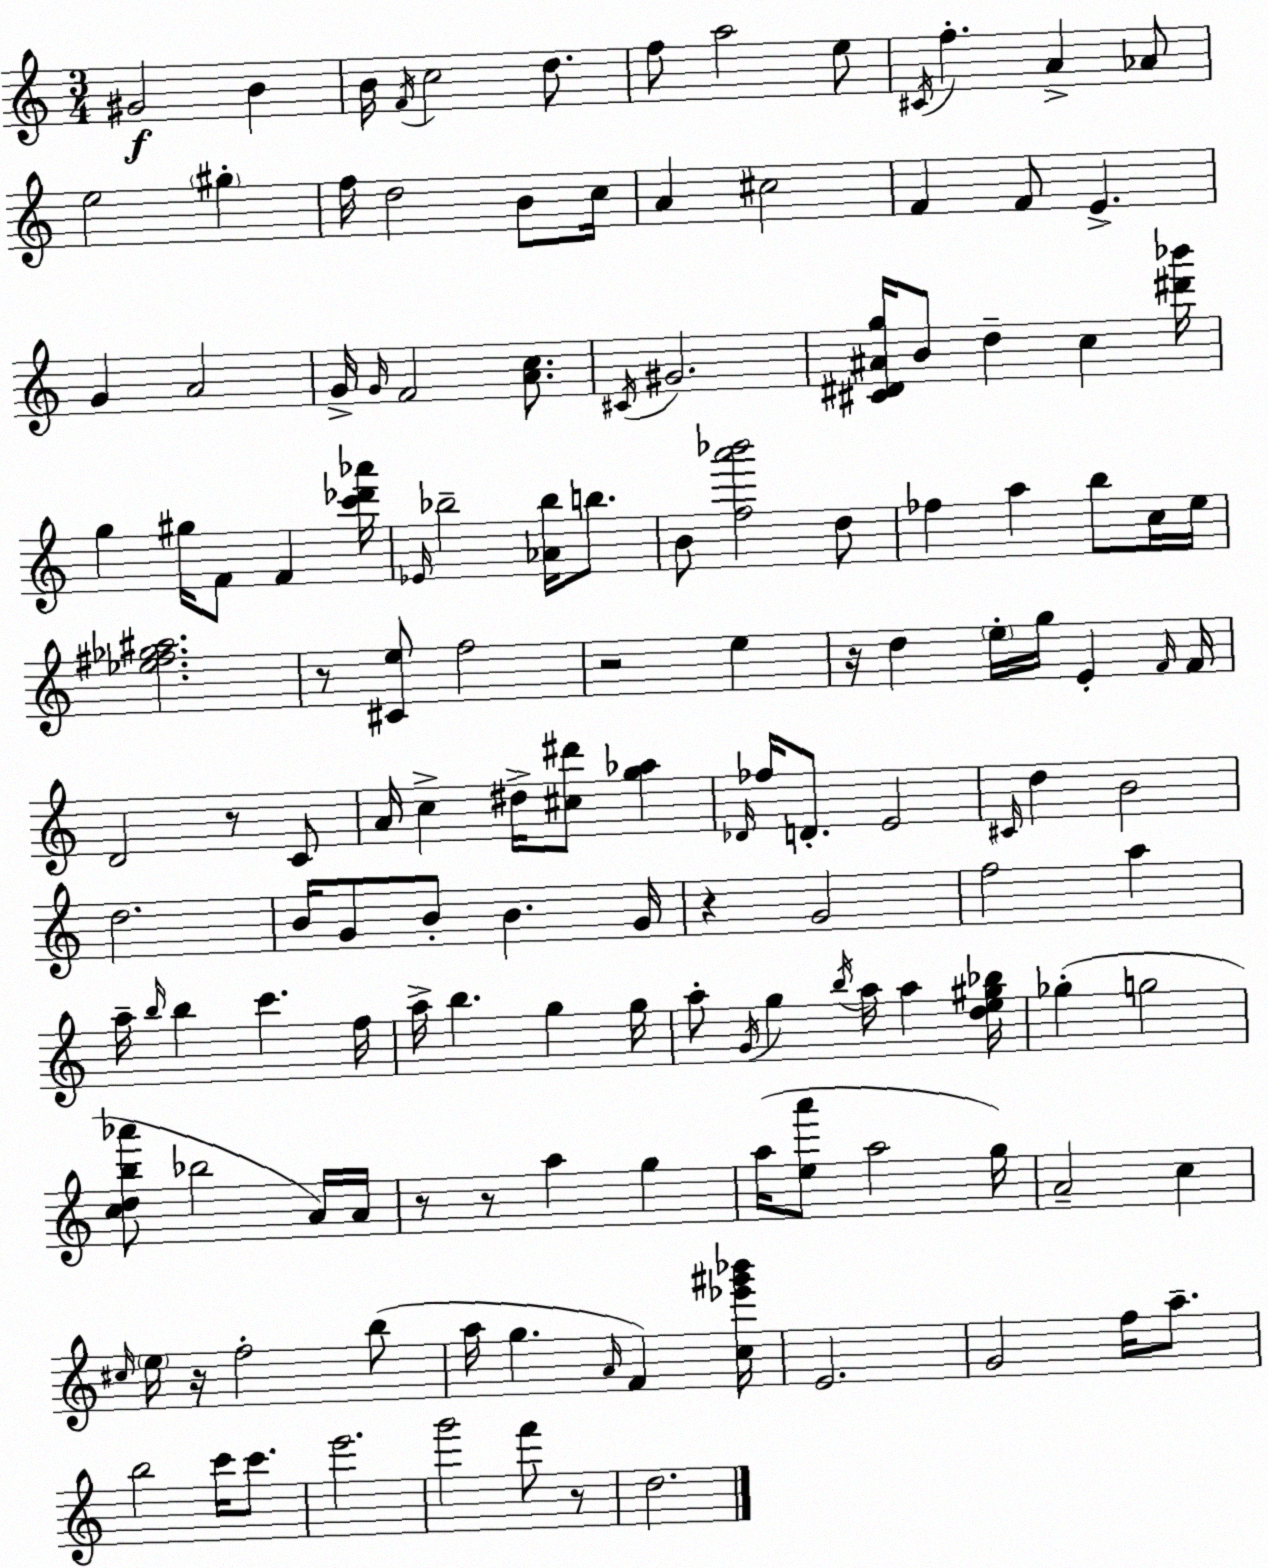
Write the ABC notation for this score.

X:1
T:
M:3/4
L:1/8
K:C
!f!^G4 B2 | B/2 {/F/2} c4 d3/2 | f a4 e | {/^C/2} .f3 !accent!A2 _A |
e4 .^g2 | f/2 d4 B c/2 | A2 ^c4 | F2 F !accent!E3 |
G2 A4 | !accent!G/2 {G/2} F4 [Ac]3/2 | {/^C/2} ^G6 | [^C^D^Ag]/2 B !tenuto!=d2 =c2 [^d'_b']/2 |
g2 ^g/2 F F2 [c'_d'_a']/2 | {_E/2} !tenuto!_b4 [_A_b]/2 =b3/2 | B [fa'_b']4 d | _f2 a2 b c/2 e/2 |
[_e^f_g^a]6 | z [^Ce] f4 | z4 e2 | z/2 d2 .e/2 g/2 .E2 {F/2} F/2 |
D4 z C | A/2 !accent!c2 !accent!^d/2 [^c^d'] [g_a]2 | {_D/2} _f/2 .=D3/2 E4 | {^C/2} d2 B4 |
d6 | B/2 G .B B3 G/2 | z2 G4 | f4 a2 |
!tenuto!a/2 {b/2} b2 c'3 f/2 | !accent!a/2 b3 g2 g/2 | .a {/G/2} g2 {/b/2} a/2 a2 [de^g_b]/2 | (._g2 =g4 |
[cdb_a'] _b4 =A/2) =A/2 | z z a2 g2 | (a/2 [ea'] a4 g/2) | !tenuto!A4 c2 |
{^c/2} e/2 z/2 .f4 (b | a/2 g3 {A/2} F2) [c_e'^g'_b']/2 | E6 | G4 f/2 !tenuto!a3/2 |
b4 c'/2 c'3/2 | e'6 | g'4 f' z | d6 |]